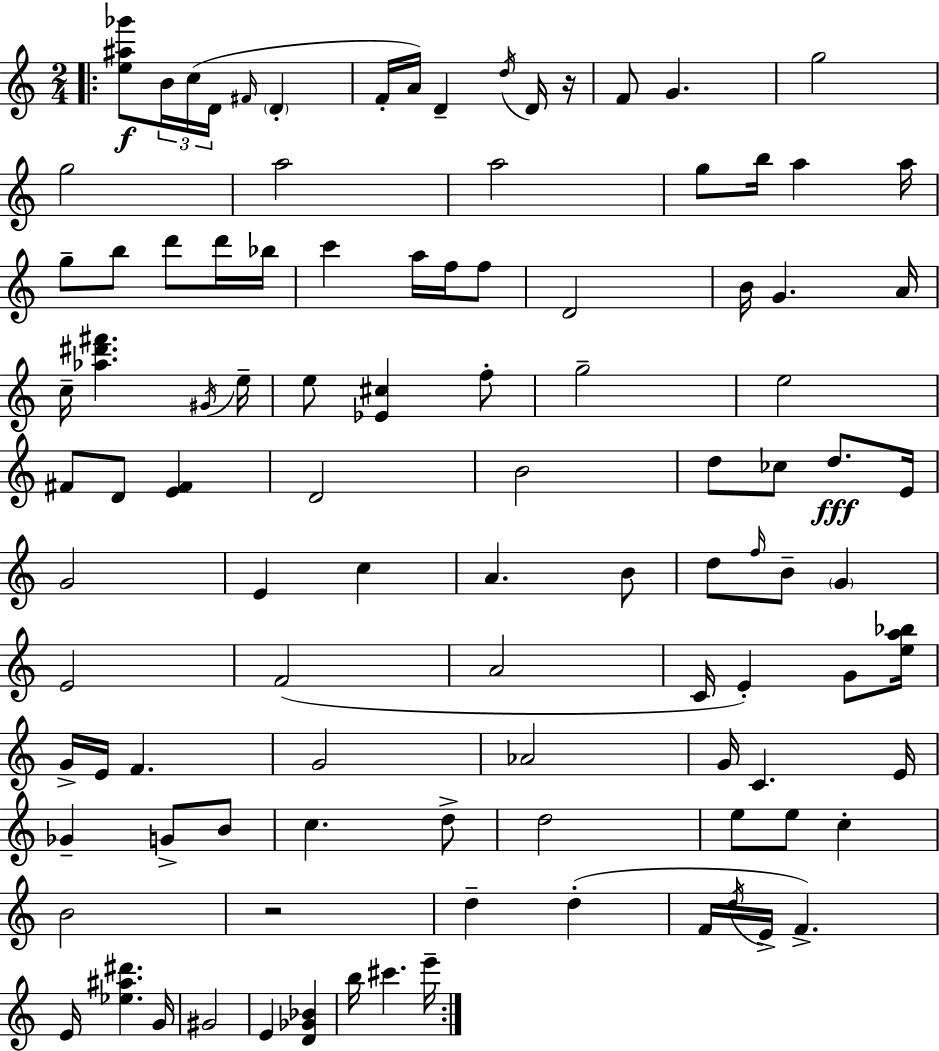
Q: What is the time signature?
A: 2/4